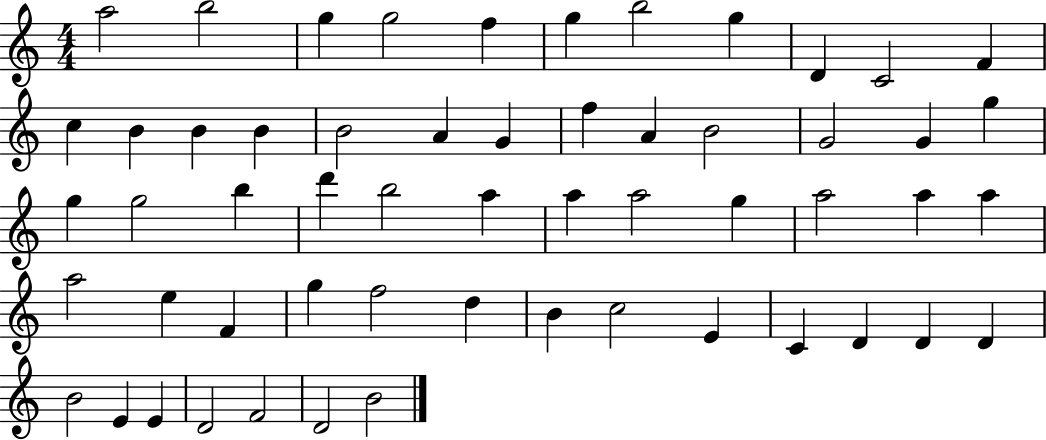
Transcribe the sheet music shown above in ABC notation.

X:1
T:
M:4/4
L:1/8
K:C
a4 b4 | g2 g4 f2 | g2 b4 g2 | D2 C4 F2 |
c2 B2 B2 B2 | B4 A2 G2 | f2 A2 B4 | G4 G2 g2 |
g2 g4 b2 | d'2 b4 a2 | a2 a4 g2 | a4 a2 a2 |
a4 e2 F2 | g2 f4 d2 | B2 c4 E2 | C2 D2 D2 D2 |
B4 E2 E2 | D4 F4 | D4 B4 |]